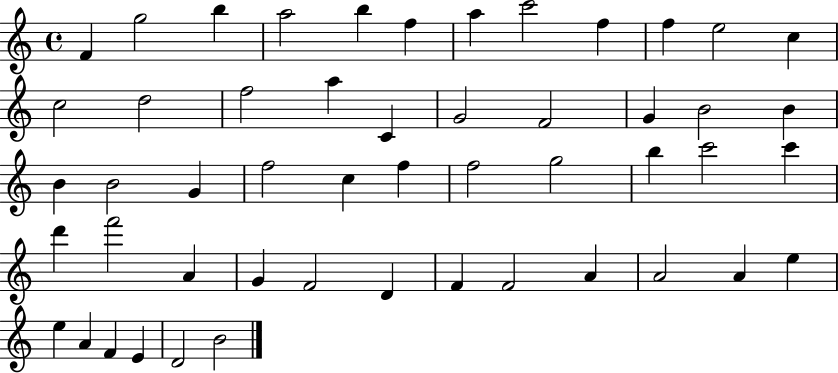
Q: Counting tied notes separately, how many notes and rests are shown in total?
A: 51